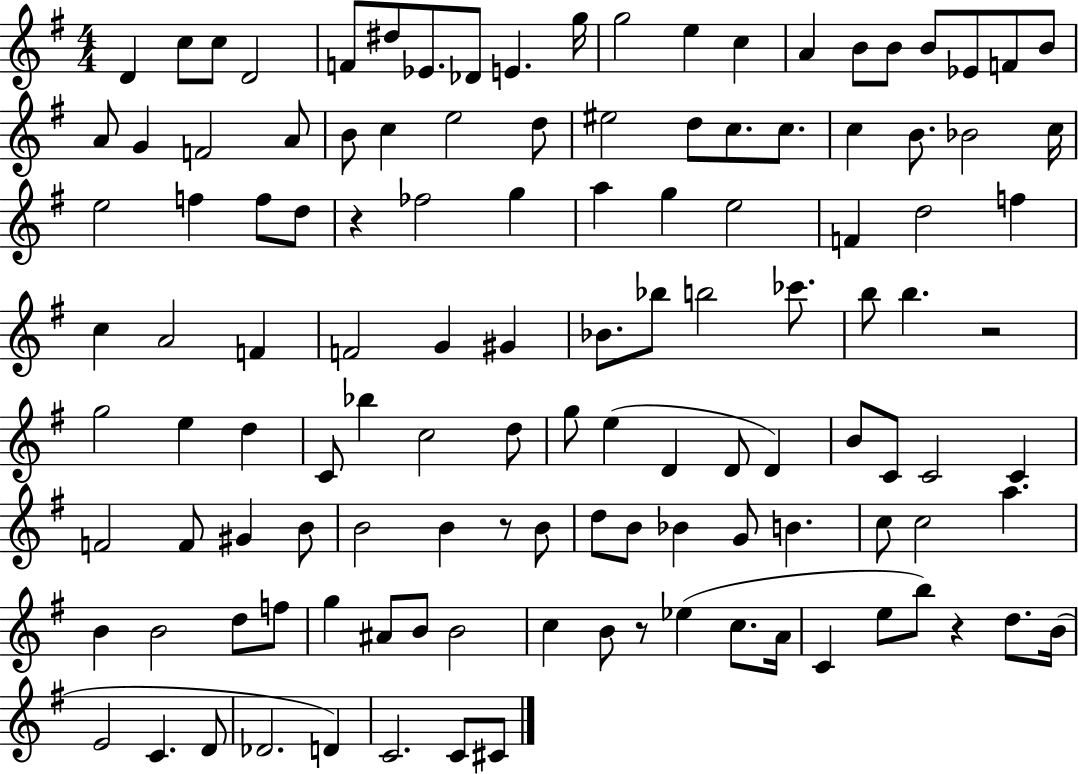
{
  \clef treble
  \numericTimeSignature
  \time 4/4
  \key g \major
  d'4 c''8 c''8 d'2 | f'8 dis''8 ees'8. des'8 e'4. g''16 | g''2 e''4 c''4 | a'4 b'8 b'8 b'8 ees'8 f'8 b'8 | \break a'8 g'4 f'2 a'8 | b'8 c''4 e''2 d''8 | eis''2 d''8 c''8. c''8. | c''4 b'8. bes'2 c''16 | \break e''2 f''4 f''8 d''8 | r4 fes''2 g''4 | a''4 g''4 e''2 | f'4 d''2 f''4 | \break c''4 a'2 f'4 | f'2 g'4 gis'4 | bes'8. bes''8 b''2 ces'''8. | b''8 b''4. r2 | \break g''2 e''4 d''4 | c'8 bes''4 c''2 d''8 | g''8 e''4( d'4 d'8 d'4) | b'8 c'8 c'2 c'4 | \break f'2 f'8 gis'4 b'8 | b'2 b'4 r8 b'8 | d''8 b'8 bes'4 g'8 b'4. | c''8 c''2 a''4. | \break b'4 b'2 d''8 f''8 | g''4 ais'8 b'8 b'2 | c''4 b'8 r8 ees''4( c''8. a'16 | c'4 e''8 b''8) r4 d''8. b'16( | \break e'2 c'4. d'8 | des'2. d'4) | c'2. c'8 cis'8 | \bar "|."
}